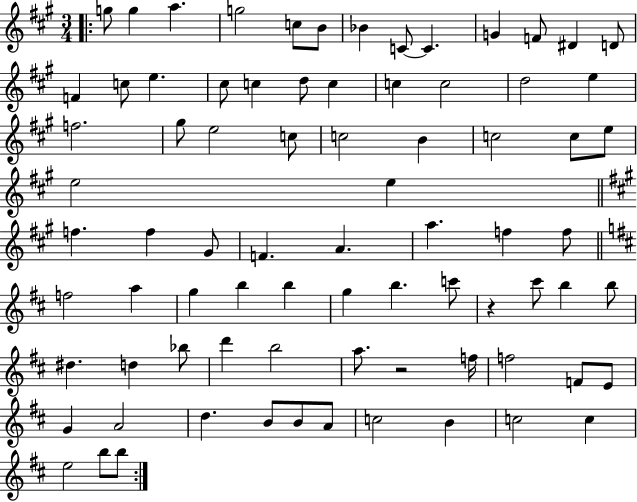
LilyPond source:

{
  \clef treble
  \numericTimeSignature
  \time 3/4
  \key a \major
  \repeat volta 2 { \bar ".|:" g''8 g''4 a''4. | g''2 c''8 b'8 | bes'4 c'8~ c'4. | g'4 f'8 dis'4 d'8 | \break f'4 c''8 e''4. | cis''8 c''4 d''8 c''4 | c''4 c''2 | d''2 e''4 | \break f''2. | gis''8 e''2 c''8 | c''2 b'4 | c''2 c''8 e''8 | \break e''2 e''4 | \bar "||" \break \key a \major f''4. f''4 gis'8 | f'4. a'4. | a''4. f''4 f''8 | \bar "||" \break \key d \major f''2 a''4 | g''4 b''4 b''4 | g''4 b''4. c'''8 | r4 cis'''8 b''4 b''8 | \break dis''4. d''4 bes''8 | d'''4 b''2 | a''8. r2 f''16 | f''2 f'8 e'8 | \break g'4 a'2 | d''4. b'8 b'8 a'8 | c''2 b'4 | c''2 c''4 | \break e''2 b''8 b''8 | }
}